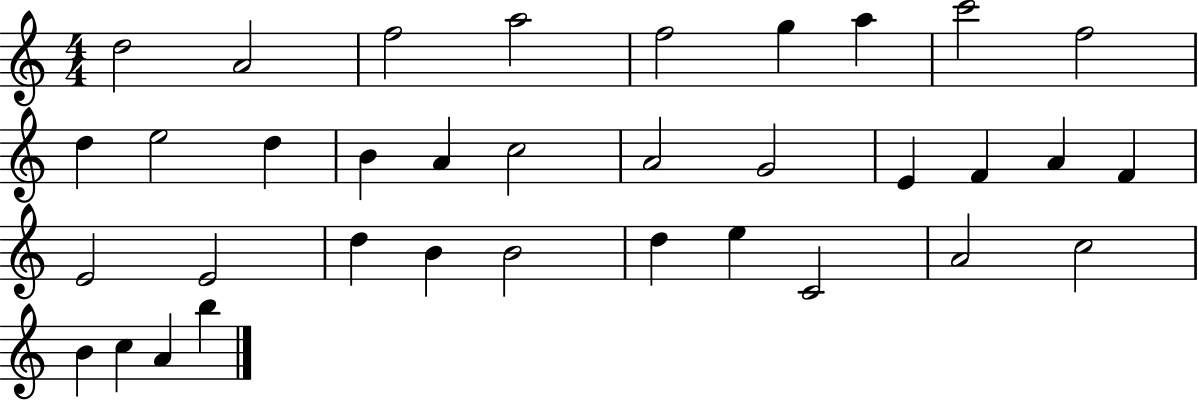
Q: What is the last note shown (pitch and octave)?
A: B5